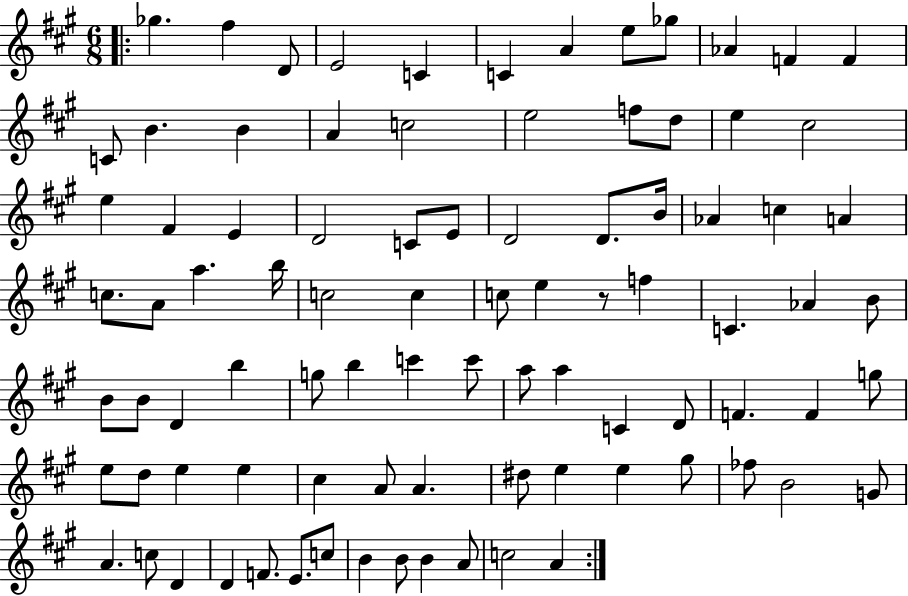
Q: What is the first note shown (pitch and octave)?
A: Gb5